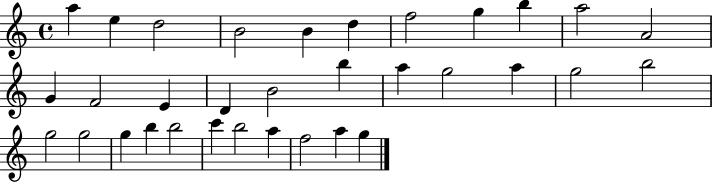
X:1
T:
M:C
L:1/8
K:C
a2 e2 d4 | B4 B2 d2 | f4 g2 b2 | a4 A4 |
G2 F4 E2 | D2 B4 b2 | a2 g4 a2 | g4 b4 |
g4 g4 | g2 b2 b4 | c'2 b4 a2 | f4 a2 g2 |]